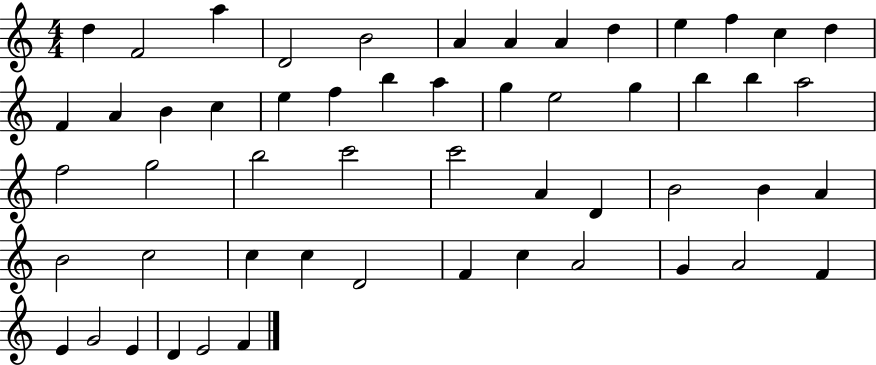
D5/q F4/h A5/q D4/h B4/h A4/q A4/q A4/q D5/q E5/q F5/q C5/q D5/q F4/q A4/q B4/q C5/q E5/q F5/q B5/q A5/q G5/q E5/h G5/q B5/q B5/q A5/h F5/h G5/h B5/h C6/h C6/h A4/q D4/q B4/h B4/q A4/q B4/h C5/h C5/q C5/q D4/h F4/q C5/q A4/h G4/q A4/h F4/q E4/q G4/h E4/q D4/q E4/h F4/q